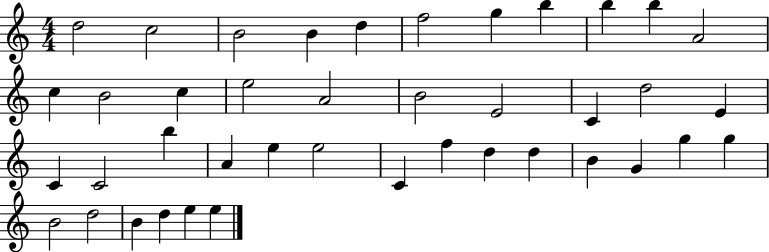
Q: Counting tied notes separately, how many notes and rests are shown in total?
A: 41